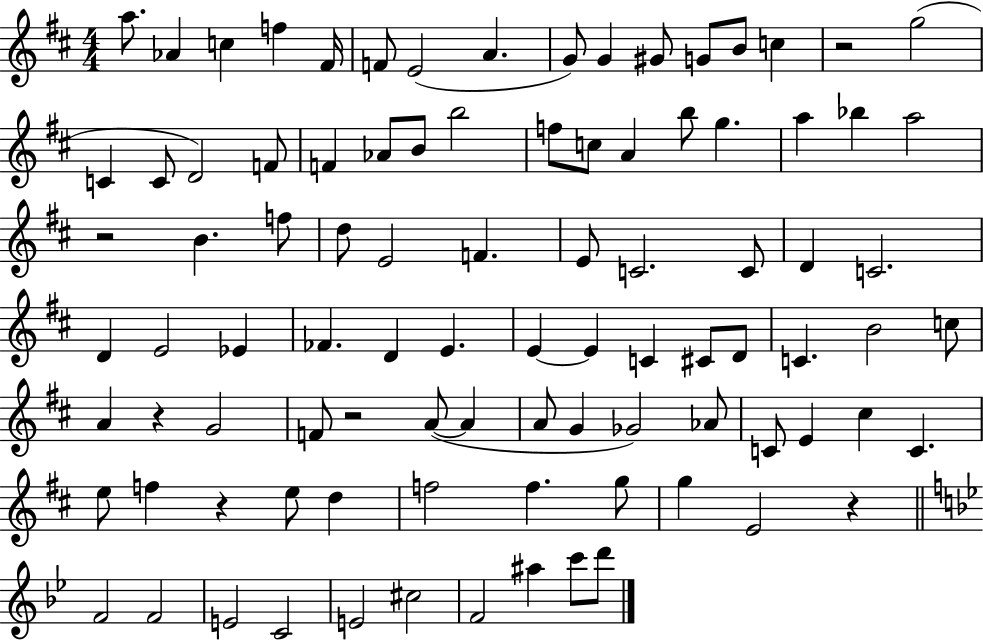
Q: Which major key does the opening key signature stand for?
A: D major